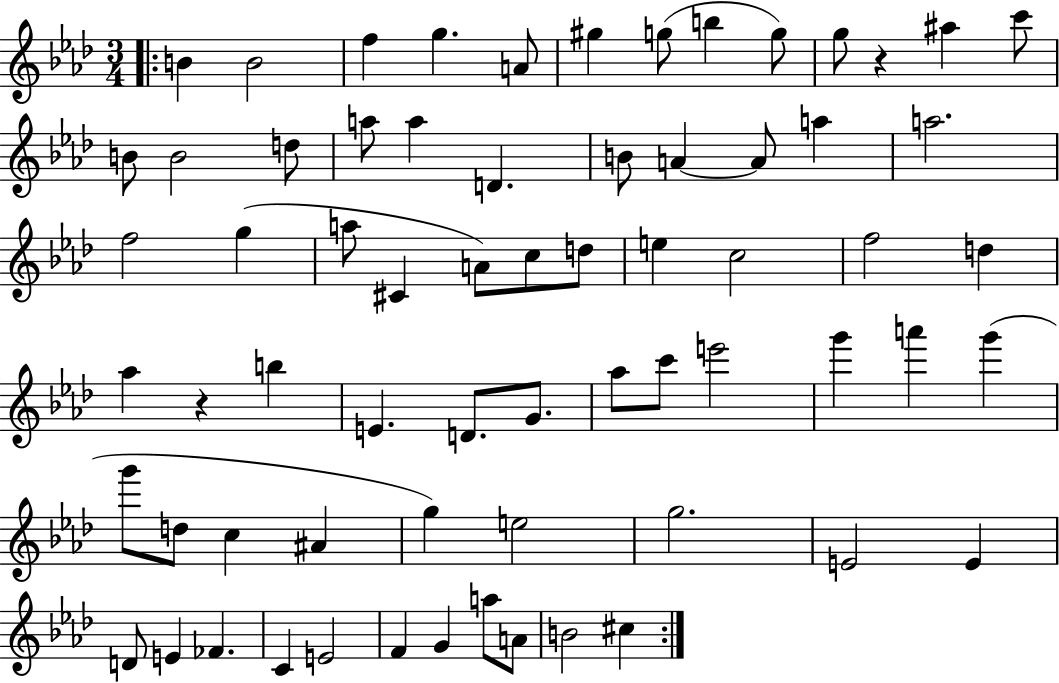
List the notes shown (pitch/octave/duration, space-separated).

B4/q B4/h F5/q G5/q. A4/e G#5/q G5/e B5/q G5/e G5/e R/q A#5/q C6/e B4/e B4/h D5/e A5/e A5/q D4/q. B4/e A4/q A4/e A5/q A5/h. F5/h G5/q A5/e C#4/q A4/e C5/e D5/e E5/q C5/h F5/h D5/q Ab5/q R/q B5/q E4/q. D4/e. G4/e. Ab5/e C6/e E6/h G6/q A6/q G6/q G6/e D5/e C5/q A#4/q G5/q E5/h G5/h. E4/h E4/q D4/e E4/q Fb4/q. C4/q E4/h F4/q G4/q A5/e A4/e B4/h C#5/q